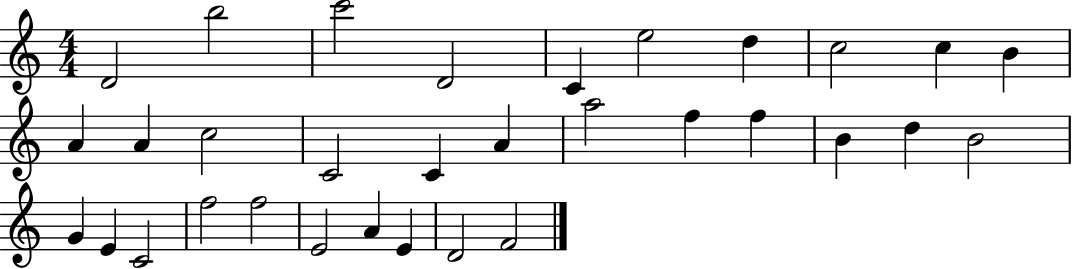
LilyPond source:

{
  \clef treble
  \numericTimeSignature
  \time 4/4
  \key c \major
  d'2 b''2 | c'''2 d'2 | c'4 e''2 d''4 | c''2 c''4 b'4 | \break a'4 a'4 c''2 | c'2 c'4 a'4 | a''2 f''4 f''4 | b'4 d''4 b'2 | \break g'4 e'4 c'2 | f''2 f''2 | e'2 a'4 e'4 | d'2 f'2 | \break \bar "|."
}